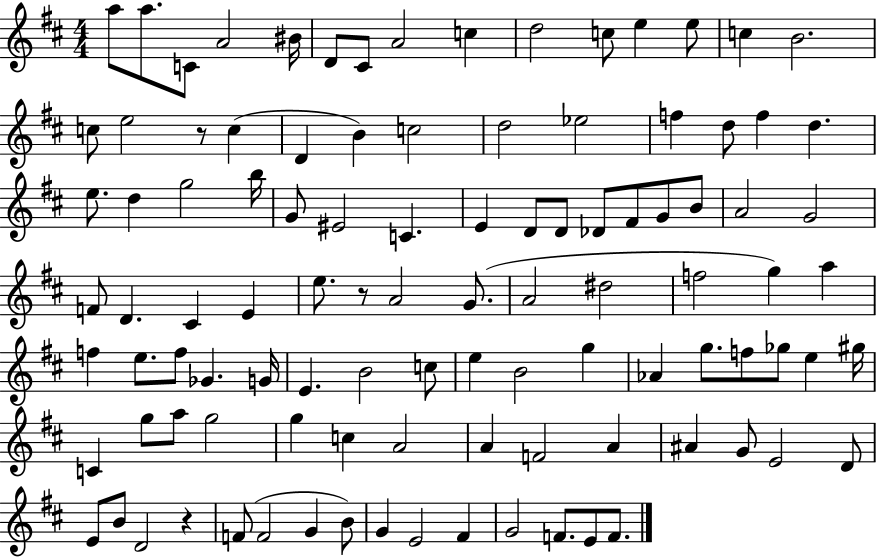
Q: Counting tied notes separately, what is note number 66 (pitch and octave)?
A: G5